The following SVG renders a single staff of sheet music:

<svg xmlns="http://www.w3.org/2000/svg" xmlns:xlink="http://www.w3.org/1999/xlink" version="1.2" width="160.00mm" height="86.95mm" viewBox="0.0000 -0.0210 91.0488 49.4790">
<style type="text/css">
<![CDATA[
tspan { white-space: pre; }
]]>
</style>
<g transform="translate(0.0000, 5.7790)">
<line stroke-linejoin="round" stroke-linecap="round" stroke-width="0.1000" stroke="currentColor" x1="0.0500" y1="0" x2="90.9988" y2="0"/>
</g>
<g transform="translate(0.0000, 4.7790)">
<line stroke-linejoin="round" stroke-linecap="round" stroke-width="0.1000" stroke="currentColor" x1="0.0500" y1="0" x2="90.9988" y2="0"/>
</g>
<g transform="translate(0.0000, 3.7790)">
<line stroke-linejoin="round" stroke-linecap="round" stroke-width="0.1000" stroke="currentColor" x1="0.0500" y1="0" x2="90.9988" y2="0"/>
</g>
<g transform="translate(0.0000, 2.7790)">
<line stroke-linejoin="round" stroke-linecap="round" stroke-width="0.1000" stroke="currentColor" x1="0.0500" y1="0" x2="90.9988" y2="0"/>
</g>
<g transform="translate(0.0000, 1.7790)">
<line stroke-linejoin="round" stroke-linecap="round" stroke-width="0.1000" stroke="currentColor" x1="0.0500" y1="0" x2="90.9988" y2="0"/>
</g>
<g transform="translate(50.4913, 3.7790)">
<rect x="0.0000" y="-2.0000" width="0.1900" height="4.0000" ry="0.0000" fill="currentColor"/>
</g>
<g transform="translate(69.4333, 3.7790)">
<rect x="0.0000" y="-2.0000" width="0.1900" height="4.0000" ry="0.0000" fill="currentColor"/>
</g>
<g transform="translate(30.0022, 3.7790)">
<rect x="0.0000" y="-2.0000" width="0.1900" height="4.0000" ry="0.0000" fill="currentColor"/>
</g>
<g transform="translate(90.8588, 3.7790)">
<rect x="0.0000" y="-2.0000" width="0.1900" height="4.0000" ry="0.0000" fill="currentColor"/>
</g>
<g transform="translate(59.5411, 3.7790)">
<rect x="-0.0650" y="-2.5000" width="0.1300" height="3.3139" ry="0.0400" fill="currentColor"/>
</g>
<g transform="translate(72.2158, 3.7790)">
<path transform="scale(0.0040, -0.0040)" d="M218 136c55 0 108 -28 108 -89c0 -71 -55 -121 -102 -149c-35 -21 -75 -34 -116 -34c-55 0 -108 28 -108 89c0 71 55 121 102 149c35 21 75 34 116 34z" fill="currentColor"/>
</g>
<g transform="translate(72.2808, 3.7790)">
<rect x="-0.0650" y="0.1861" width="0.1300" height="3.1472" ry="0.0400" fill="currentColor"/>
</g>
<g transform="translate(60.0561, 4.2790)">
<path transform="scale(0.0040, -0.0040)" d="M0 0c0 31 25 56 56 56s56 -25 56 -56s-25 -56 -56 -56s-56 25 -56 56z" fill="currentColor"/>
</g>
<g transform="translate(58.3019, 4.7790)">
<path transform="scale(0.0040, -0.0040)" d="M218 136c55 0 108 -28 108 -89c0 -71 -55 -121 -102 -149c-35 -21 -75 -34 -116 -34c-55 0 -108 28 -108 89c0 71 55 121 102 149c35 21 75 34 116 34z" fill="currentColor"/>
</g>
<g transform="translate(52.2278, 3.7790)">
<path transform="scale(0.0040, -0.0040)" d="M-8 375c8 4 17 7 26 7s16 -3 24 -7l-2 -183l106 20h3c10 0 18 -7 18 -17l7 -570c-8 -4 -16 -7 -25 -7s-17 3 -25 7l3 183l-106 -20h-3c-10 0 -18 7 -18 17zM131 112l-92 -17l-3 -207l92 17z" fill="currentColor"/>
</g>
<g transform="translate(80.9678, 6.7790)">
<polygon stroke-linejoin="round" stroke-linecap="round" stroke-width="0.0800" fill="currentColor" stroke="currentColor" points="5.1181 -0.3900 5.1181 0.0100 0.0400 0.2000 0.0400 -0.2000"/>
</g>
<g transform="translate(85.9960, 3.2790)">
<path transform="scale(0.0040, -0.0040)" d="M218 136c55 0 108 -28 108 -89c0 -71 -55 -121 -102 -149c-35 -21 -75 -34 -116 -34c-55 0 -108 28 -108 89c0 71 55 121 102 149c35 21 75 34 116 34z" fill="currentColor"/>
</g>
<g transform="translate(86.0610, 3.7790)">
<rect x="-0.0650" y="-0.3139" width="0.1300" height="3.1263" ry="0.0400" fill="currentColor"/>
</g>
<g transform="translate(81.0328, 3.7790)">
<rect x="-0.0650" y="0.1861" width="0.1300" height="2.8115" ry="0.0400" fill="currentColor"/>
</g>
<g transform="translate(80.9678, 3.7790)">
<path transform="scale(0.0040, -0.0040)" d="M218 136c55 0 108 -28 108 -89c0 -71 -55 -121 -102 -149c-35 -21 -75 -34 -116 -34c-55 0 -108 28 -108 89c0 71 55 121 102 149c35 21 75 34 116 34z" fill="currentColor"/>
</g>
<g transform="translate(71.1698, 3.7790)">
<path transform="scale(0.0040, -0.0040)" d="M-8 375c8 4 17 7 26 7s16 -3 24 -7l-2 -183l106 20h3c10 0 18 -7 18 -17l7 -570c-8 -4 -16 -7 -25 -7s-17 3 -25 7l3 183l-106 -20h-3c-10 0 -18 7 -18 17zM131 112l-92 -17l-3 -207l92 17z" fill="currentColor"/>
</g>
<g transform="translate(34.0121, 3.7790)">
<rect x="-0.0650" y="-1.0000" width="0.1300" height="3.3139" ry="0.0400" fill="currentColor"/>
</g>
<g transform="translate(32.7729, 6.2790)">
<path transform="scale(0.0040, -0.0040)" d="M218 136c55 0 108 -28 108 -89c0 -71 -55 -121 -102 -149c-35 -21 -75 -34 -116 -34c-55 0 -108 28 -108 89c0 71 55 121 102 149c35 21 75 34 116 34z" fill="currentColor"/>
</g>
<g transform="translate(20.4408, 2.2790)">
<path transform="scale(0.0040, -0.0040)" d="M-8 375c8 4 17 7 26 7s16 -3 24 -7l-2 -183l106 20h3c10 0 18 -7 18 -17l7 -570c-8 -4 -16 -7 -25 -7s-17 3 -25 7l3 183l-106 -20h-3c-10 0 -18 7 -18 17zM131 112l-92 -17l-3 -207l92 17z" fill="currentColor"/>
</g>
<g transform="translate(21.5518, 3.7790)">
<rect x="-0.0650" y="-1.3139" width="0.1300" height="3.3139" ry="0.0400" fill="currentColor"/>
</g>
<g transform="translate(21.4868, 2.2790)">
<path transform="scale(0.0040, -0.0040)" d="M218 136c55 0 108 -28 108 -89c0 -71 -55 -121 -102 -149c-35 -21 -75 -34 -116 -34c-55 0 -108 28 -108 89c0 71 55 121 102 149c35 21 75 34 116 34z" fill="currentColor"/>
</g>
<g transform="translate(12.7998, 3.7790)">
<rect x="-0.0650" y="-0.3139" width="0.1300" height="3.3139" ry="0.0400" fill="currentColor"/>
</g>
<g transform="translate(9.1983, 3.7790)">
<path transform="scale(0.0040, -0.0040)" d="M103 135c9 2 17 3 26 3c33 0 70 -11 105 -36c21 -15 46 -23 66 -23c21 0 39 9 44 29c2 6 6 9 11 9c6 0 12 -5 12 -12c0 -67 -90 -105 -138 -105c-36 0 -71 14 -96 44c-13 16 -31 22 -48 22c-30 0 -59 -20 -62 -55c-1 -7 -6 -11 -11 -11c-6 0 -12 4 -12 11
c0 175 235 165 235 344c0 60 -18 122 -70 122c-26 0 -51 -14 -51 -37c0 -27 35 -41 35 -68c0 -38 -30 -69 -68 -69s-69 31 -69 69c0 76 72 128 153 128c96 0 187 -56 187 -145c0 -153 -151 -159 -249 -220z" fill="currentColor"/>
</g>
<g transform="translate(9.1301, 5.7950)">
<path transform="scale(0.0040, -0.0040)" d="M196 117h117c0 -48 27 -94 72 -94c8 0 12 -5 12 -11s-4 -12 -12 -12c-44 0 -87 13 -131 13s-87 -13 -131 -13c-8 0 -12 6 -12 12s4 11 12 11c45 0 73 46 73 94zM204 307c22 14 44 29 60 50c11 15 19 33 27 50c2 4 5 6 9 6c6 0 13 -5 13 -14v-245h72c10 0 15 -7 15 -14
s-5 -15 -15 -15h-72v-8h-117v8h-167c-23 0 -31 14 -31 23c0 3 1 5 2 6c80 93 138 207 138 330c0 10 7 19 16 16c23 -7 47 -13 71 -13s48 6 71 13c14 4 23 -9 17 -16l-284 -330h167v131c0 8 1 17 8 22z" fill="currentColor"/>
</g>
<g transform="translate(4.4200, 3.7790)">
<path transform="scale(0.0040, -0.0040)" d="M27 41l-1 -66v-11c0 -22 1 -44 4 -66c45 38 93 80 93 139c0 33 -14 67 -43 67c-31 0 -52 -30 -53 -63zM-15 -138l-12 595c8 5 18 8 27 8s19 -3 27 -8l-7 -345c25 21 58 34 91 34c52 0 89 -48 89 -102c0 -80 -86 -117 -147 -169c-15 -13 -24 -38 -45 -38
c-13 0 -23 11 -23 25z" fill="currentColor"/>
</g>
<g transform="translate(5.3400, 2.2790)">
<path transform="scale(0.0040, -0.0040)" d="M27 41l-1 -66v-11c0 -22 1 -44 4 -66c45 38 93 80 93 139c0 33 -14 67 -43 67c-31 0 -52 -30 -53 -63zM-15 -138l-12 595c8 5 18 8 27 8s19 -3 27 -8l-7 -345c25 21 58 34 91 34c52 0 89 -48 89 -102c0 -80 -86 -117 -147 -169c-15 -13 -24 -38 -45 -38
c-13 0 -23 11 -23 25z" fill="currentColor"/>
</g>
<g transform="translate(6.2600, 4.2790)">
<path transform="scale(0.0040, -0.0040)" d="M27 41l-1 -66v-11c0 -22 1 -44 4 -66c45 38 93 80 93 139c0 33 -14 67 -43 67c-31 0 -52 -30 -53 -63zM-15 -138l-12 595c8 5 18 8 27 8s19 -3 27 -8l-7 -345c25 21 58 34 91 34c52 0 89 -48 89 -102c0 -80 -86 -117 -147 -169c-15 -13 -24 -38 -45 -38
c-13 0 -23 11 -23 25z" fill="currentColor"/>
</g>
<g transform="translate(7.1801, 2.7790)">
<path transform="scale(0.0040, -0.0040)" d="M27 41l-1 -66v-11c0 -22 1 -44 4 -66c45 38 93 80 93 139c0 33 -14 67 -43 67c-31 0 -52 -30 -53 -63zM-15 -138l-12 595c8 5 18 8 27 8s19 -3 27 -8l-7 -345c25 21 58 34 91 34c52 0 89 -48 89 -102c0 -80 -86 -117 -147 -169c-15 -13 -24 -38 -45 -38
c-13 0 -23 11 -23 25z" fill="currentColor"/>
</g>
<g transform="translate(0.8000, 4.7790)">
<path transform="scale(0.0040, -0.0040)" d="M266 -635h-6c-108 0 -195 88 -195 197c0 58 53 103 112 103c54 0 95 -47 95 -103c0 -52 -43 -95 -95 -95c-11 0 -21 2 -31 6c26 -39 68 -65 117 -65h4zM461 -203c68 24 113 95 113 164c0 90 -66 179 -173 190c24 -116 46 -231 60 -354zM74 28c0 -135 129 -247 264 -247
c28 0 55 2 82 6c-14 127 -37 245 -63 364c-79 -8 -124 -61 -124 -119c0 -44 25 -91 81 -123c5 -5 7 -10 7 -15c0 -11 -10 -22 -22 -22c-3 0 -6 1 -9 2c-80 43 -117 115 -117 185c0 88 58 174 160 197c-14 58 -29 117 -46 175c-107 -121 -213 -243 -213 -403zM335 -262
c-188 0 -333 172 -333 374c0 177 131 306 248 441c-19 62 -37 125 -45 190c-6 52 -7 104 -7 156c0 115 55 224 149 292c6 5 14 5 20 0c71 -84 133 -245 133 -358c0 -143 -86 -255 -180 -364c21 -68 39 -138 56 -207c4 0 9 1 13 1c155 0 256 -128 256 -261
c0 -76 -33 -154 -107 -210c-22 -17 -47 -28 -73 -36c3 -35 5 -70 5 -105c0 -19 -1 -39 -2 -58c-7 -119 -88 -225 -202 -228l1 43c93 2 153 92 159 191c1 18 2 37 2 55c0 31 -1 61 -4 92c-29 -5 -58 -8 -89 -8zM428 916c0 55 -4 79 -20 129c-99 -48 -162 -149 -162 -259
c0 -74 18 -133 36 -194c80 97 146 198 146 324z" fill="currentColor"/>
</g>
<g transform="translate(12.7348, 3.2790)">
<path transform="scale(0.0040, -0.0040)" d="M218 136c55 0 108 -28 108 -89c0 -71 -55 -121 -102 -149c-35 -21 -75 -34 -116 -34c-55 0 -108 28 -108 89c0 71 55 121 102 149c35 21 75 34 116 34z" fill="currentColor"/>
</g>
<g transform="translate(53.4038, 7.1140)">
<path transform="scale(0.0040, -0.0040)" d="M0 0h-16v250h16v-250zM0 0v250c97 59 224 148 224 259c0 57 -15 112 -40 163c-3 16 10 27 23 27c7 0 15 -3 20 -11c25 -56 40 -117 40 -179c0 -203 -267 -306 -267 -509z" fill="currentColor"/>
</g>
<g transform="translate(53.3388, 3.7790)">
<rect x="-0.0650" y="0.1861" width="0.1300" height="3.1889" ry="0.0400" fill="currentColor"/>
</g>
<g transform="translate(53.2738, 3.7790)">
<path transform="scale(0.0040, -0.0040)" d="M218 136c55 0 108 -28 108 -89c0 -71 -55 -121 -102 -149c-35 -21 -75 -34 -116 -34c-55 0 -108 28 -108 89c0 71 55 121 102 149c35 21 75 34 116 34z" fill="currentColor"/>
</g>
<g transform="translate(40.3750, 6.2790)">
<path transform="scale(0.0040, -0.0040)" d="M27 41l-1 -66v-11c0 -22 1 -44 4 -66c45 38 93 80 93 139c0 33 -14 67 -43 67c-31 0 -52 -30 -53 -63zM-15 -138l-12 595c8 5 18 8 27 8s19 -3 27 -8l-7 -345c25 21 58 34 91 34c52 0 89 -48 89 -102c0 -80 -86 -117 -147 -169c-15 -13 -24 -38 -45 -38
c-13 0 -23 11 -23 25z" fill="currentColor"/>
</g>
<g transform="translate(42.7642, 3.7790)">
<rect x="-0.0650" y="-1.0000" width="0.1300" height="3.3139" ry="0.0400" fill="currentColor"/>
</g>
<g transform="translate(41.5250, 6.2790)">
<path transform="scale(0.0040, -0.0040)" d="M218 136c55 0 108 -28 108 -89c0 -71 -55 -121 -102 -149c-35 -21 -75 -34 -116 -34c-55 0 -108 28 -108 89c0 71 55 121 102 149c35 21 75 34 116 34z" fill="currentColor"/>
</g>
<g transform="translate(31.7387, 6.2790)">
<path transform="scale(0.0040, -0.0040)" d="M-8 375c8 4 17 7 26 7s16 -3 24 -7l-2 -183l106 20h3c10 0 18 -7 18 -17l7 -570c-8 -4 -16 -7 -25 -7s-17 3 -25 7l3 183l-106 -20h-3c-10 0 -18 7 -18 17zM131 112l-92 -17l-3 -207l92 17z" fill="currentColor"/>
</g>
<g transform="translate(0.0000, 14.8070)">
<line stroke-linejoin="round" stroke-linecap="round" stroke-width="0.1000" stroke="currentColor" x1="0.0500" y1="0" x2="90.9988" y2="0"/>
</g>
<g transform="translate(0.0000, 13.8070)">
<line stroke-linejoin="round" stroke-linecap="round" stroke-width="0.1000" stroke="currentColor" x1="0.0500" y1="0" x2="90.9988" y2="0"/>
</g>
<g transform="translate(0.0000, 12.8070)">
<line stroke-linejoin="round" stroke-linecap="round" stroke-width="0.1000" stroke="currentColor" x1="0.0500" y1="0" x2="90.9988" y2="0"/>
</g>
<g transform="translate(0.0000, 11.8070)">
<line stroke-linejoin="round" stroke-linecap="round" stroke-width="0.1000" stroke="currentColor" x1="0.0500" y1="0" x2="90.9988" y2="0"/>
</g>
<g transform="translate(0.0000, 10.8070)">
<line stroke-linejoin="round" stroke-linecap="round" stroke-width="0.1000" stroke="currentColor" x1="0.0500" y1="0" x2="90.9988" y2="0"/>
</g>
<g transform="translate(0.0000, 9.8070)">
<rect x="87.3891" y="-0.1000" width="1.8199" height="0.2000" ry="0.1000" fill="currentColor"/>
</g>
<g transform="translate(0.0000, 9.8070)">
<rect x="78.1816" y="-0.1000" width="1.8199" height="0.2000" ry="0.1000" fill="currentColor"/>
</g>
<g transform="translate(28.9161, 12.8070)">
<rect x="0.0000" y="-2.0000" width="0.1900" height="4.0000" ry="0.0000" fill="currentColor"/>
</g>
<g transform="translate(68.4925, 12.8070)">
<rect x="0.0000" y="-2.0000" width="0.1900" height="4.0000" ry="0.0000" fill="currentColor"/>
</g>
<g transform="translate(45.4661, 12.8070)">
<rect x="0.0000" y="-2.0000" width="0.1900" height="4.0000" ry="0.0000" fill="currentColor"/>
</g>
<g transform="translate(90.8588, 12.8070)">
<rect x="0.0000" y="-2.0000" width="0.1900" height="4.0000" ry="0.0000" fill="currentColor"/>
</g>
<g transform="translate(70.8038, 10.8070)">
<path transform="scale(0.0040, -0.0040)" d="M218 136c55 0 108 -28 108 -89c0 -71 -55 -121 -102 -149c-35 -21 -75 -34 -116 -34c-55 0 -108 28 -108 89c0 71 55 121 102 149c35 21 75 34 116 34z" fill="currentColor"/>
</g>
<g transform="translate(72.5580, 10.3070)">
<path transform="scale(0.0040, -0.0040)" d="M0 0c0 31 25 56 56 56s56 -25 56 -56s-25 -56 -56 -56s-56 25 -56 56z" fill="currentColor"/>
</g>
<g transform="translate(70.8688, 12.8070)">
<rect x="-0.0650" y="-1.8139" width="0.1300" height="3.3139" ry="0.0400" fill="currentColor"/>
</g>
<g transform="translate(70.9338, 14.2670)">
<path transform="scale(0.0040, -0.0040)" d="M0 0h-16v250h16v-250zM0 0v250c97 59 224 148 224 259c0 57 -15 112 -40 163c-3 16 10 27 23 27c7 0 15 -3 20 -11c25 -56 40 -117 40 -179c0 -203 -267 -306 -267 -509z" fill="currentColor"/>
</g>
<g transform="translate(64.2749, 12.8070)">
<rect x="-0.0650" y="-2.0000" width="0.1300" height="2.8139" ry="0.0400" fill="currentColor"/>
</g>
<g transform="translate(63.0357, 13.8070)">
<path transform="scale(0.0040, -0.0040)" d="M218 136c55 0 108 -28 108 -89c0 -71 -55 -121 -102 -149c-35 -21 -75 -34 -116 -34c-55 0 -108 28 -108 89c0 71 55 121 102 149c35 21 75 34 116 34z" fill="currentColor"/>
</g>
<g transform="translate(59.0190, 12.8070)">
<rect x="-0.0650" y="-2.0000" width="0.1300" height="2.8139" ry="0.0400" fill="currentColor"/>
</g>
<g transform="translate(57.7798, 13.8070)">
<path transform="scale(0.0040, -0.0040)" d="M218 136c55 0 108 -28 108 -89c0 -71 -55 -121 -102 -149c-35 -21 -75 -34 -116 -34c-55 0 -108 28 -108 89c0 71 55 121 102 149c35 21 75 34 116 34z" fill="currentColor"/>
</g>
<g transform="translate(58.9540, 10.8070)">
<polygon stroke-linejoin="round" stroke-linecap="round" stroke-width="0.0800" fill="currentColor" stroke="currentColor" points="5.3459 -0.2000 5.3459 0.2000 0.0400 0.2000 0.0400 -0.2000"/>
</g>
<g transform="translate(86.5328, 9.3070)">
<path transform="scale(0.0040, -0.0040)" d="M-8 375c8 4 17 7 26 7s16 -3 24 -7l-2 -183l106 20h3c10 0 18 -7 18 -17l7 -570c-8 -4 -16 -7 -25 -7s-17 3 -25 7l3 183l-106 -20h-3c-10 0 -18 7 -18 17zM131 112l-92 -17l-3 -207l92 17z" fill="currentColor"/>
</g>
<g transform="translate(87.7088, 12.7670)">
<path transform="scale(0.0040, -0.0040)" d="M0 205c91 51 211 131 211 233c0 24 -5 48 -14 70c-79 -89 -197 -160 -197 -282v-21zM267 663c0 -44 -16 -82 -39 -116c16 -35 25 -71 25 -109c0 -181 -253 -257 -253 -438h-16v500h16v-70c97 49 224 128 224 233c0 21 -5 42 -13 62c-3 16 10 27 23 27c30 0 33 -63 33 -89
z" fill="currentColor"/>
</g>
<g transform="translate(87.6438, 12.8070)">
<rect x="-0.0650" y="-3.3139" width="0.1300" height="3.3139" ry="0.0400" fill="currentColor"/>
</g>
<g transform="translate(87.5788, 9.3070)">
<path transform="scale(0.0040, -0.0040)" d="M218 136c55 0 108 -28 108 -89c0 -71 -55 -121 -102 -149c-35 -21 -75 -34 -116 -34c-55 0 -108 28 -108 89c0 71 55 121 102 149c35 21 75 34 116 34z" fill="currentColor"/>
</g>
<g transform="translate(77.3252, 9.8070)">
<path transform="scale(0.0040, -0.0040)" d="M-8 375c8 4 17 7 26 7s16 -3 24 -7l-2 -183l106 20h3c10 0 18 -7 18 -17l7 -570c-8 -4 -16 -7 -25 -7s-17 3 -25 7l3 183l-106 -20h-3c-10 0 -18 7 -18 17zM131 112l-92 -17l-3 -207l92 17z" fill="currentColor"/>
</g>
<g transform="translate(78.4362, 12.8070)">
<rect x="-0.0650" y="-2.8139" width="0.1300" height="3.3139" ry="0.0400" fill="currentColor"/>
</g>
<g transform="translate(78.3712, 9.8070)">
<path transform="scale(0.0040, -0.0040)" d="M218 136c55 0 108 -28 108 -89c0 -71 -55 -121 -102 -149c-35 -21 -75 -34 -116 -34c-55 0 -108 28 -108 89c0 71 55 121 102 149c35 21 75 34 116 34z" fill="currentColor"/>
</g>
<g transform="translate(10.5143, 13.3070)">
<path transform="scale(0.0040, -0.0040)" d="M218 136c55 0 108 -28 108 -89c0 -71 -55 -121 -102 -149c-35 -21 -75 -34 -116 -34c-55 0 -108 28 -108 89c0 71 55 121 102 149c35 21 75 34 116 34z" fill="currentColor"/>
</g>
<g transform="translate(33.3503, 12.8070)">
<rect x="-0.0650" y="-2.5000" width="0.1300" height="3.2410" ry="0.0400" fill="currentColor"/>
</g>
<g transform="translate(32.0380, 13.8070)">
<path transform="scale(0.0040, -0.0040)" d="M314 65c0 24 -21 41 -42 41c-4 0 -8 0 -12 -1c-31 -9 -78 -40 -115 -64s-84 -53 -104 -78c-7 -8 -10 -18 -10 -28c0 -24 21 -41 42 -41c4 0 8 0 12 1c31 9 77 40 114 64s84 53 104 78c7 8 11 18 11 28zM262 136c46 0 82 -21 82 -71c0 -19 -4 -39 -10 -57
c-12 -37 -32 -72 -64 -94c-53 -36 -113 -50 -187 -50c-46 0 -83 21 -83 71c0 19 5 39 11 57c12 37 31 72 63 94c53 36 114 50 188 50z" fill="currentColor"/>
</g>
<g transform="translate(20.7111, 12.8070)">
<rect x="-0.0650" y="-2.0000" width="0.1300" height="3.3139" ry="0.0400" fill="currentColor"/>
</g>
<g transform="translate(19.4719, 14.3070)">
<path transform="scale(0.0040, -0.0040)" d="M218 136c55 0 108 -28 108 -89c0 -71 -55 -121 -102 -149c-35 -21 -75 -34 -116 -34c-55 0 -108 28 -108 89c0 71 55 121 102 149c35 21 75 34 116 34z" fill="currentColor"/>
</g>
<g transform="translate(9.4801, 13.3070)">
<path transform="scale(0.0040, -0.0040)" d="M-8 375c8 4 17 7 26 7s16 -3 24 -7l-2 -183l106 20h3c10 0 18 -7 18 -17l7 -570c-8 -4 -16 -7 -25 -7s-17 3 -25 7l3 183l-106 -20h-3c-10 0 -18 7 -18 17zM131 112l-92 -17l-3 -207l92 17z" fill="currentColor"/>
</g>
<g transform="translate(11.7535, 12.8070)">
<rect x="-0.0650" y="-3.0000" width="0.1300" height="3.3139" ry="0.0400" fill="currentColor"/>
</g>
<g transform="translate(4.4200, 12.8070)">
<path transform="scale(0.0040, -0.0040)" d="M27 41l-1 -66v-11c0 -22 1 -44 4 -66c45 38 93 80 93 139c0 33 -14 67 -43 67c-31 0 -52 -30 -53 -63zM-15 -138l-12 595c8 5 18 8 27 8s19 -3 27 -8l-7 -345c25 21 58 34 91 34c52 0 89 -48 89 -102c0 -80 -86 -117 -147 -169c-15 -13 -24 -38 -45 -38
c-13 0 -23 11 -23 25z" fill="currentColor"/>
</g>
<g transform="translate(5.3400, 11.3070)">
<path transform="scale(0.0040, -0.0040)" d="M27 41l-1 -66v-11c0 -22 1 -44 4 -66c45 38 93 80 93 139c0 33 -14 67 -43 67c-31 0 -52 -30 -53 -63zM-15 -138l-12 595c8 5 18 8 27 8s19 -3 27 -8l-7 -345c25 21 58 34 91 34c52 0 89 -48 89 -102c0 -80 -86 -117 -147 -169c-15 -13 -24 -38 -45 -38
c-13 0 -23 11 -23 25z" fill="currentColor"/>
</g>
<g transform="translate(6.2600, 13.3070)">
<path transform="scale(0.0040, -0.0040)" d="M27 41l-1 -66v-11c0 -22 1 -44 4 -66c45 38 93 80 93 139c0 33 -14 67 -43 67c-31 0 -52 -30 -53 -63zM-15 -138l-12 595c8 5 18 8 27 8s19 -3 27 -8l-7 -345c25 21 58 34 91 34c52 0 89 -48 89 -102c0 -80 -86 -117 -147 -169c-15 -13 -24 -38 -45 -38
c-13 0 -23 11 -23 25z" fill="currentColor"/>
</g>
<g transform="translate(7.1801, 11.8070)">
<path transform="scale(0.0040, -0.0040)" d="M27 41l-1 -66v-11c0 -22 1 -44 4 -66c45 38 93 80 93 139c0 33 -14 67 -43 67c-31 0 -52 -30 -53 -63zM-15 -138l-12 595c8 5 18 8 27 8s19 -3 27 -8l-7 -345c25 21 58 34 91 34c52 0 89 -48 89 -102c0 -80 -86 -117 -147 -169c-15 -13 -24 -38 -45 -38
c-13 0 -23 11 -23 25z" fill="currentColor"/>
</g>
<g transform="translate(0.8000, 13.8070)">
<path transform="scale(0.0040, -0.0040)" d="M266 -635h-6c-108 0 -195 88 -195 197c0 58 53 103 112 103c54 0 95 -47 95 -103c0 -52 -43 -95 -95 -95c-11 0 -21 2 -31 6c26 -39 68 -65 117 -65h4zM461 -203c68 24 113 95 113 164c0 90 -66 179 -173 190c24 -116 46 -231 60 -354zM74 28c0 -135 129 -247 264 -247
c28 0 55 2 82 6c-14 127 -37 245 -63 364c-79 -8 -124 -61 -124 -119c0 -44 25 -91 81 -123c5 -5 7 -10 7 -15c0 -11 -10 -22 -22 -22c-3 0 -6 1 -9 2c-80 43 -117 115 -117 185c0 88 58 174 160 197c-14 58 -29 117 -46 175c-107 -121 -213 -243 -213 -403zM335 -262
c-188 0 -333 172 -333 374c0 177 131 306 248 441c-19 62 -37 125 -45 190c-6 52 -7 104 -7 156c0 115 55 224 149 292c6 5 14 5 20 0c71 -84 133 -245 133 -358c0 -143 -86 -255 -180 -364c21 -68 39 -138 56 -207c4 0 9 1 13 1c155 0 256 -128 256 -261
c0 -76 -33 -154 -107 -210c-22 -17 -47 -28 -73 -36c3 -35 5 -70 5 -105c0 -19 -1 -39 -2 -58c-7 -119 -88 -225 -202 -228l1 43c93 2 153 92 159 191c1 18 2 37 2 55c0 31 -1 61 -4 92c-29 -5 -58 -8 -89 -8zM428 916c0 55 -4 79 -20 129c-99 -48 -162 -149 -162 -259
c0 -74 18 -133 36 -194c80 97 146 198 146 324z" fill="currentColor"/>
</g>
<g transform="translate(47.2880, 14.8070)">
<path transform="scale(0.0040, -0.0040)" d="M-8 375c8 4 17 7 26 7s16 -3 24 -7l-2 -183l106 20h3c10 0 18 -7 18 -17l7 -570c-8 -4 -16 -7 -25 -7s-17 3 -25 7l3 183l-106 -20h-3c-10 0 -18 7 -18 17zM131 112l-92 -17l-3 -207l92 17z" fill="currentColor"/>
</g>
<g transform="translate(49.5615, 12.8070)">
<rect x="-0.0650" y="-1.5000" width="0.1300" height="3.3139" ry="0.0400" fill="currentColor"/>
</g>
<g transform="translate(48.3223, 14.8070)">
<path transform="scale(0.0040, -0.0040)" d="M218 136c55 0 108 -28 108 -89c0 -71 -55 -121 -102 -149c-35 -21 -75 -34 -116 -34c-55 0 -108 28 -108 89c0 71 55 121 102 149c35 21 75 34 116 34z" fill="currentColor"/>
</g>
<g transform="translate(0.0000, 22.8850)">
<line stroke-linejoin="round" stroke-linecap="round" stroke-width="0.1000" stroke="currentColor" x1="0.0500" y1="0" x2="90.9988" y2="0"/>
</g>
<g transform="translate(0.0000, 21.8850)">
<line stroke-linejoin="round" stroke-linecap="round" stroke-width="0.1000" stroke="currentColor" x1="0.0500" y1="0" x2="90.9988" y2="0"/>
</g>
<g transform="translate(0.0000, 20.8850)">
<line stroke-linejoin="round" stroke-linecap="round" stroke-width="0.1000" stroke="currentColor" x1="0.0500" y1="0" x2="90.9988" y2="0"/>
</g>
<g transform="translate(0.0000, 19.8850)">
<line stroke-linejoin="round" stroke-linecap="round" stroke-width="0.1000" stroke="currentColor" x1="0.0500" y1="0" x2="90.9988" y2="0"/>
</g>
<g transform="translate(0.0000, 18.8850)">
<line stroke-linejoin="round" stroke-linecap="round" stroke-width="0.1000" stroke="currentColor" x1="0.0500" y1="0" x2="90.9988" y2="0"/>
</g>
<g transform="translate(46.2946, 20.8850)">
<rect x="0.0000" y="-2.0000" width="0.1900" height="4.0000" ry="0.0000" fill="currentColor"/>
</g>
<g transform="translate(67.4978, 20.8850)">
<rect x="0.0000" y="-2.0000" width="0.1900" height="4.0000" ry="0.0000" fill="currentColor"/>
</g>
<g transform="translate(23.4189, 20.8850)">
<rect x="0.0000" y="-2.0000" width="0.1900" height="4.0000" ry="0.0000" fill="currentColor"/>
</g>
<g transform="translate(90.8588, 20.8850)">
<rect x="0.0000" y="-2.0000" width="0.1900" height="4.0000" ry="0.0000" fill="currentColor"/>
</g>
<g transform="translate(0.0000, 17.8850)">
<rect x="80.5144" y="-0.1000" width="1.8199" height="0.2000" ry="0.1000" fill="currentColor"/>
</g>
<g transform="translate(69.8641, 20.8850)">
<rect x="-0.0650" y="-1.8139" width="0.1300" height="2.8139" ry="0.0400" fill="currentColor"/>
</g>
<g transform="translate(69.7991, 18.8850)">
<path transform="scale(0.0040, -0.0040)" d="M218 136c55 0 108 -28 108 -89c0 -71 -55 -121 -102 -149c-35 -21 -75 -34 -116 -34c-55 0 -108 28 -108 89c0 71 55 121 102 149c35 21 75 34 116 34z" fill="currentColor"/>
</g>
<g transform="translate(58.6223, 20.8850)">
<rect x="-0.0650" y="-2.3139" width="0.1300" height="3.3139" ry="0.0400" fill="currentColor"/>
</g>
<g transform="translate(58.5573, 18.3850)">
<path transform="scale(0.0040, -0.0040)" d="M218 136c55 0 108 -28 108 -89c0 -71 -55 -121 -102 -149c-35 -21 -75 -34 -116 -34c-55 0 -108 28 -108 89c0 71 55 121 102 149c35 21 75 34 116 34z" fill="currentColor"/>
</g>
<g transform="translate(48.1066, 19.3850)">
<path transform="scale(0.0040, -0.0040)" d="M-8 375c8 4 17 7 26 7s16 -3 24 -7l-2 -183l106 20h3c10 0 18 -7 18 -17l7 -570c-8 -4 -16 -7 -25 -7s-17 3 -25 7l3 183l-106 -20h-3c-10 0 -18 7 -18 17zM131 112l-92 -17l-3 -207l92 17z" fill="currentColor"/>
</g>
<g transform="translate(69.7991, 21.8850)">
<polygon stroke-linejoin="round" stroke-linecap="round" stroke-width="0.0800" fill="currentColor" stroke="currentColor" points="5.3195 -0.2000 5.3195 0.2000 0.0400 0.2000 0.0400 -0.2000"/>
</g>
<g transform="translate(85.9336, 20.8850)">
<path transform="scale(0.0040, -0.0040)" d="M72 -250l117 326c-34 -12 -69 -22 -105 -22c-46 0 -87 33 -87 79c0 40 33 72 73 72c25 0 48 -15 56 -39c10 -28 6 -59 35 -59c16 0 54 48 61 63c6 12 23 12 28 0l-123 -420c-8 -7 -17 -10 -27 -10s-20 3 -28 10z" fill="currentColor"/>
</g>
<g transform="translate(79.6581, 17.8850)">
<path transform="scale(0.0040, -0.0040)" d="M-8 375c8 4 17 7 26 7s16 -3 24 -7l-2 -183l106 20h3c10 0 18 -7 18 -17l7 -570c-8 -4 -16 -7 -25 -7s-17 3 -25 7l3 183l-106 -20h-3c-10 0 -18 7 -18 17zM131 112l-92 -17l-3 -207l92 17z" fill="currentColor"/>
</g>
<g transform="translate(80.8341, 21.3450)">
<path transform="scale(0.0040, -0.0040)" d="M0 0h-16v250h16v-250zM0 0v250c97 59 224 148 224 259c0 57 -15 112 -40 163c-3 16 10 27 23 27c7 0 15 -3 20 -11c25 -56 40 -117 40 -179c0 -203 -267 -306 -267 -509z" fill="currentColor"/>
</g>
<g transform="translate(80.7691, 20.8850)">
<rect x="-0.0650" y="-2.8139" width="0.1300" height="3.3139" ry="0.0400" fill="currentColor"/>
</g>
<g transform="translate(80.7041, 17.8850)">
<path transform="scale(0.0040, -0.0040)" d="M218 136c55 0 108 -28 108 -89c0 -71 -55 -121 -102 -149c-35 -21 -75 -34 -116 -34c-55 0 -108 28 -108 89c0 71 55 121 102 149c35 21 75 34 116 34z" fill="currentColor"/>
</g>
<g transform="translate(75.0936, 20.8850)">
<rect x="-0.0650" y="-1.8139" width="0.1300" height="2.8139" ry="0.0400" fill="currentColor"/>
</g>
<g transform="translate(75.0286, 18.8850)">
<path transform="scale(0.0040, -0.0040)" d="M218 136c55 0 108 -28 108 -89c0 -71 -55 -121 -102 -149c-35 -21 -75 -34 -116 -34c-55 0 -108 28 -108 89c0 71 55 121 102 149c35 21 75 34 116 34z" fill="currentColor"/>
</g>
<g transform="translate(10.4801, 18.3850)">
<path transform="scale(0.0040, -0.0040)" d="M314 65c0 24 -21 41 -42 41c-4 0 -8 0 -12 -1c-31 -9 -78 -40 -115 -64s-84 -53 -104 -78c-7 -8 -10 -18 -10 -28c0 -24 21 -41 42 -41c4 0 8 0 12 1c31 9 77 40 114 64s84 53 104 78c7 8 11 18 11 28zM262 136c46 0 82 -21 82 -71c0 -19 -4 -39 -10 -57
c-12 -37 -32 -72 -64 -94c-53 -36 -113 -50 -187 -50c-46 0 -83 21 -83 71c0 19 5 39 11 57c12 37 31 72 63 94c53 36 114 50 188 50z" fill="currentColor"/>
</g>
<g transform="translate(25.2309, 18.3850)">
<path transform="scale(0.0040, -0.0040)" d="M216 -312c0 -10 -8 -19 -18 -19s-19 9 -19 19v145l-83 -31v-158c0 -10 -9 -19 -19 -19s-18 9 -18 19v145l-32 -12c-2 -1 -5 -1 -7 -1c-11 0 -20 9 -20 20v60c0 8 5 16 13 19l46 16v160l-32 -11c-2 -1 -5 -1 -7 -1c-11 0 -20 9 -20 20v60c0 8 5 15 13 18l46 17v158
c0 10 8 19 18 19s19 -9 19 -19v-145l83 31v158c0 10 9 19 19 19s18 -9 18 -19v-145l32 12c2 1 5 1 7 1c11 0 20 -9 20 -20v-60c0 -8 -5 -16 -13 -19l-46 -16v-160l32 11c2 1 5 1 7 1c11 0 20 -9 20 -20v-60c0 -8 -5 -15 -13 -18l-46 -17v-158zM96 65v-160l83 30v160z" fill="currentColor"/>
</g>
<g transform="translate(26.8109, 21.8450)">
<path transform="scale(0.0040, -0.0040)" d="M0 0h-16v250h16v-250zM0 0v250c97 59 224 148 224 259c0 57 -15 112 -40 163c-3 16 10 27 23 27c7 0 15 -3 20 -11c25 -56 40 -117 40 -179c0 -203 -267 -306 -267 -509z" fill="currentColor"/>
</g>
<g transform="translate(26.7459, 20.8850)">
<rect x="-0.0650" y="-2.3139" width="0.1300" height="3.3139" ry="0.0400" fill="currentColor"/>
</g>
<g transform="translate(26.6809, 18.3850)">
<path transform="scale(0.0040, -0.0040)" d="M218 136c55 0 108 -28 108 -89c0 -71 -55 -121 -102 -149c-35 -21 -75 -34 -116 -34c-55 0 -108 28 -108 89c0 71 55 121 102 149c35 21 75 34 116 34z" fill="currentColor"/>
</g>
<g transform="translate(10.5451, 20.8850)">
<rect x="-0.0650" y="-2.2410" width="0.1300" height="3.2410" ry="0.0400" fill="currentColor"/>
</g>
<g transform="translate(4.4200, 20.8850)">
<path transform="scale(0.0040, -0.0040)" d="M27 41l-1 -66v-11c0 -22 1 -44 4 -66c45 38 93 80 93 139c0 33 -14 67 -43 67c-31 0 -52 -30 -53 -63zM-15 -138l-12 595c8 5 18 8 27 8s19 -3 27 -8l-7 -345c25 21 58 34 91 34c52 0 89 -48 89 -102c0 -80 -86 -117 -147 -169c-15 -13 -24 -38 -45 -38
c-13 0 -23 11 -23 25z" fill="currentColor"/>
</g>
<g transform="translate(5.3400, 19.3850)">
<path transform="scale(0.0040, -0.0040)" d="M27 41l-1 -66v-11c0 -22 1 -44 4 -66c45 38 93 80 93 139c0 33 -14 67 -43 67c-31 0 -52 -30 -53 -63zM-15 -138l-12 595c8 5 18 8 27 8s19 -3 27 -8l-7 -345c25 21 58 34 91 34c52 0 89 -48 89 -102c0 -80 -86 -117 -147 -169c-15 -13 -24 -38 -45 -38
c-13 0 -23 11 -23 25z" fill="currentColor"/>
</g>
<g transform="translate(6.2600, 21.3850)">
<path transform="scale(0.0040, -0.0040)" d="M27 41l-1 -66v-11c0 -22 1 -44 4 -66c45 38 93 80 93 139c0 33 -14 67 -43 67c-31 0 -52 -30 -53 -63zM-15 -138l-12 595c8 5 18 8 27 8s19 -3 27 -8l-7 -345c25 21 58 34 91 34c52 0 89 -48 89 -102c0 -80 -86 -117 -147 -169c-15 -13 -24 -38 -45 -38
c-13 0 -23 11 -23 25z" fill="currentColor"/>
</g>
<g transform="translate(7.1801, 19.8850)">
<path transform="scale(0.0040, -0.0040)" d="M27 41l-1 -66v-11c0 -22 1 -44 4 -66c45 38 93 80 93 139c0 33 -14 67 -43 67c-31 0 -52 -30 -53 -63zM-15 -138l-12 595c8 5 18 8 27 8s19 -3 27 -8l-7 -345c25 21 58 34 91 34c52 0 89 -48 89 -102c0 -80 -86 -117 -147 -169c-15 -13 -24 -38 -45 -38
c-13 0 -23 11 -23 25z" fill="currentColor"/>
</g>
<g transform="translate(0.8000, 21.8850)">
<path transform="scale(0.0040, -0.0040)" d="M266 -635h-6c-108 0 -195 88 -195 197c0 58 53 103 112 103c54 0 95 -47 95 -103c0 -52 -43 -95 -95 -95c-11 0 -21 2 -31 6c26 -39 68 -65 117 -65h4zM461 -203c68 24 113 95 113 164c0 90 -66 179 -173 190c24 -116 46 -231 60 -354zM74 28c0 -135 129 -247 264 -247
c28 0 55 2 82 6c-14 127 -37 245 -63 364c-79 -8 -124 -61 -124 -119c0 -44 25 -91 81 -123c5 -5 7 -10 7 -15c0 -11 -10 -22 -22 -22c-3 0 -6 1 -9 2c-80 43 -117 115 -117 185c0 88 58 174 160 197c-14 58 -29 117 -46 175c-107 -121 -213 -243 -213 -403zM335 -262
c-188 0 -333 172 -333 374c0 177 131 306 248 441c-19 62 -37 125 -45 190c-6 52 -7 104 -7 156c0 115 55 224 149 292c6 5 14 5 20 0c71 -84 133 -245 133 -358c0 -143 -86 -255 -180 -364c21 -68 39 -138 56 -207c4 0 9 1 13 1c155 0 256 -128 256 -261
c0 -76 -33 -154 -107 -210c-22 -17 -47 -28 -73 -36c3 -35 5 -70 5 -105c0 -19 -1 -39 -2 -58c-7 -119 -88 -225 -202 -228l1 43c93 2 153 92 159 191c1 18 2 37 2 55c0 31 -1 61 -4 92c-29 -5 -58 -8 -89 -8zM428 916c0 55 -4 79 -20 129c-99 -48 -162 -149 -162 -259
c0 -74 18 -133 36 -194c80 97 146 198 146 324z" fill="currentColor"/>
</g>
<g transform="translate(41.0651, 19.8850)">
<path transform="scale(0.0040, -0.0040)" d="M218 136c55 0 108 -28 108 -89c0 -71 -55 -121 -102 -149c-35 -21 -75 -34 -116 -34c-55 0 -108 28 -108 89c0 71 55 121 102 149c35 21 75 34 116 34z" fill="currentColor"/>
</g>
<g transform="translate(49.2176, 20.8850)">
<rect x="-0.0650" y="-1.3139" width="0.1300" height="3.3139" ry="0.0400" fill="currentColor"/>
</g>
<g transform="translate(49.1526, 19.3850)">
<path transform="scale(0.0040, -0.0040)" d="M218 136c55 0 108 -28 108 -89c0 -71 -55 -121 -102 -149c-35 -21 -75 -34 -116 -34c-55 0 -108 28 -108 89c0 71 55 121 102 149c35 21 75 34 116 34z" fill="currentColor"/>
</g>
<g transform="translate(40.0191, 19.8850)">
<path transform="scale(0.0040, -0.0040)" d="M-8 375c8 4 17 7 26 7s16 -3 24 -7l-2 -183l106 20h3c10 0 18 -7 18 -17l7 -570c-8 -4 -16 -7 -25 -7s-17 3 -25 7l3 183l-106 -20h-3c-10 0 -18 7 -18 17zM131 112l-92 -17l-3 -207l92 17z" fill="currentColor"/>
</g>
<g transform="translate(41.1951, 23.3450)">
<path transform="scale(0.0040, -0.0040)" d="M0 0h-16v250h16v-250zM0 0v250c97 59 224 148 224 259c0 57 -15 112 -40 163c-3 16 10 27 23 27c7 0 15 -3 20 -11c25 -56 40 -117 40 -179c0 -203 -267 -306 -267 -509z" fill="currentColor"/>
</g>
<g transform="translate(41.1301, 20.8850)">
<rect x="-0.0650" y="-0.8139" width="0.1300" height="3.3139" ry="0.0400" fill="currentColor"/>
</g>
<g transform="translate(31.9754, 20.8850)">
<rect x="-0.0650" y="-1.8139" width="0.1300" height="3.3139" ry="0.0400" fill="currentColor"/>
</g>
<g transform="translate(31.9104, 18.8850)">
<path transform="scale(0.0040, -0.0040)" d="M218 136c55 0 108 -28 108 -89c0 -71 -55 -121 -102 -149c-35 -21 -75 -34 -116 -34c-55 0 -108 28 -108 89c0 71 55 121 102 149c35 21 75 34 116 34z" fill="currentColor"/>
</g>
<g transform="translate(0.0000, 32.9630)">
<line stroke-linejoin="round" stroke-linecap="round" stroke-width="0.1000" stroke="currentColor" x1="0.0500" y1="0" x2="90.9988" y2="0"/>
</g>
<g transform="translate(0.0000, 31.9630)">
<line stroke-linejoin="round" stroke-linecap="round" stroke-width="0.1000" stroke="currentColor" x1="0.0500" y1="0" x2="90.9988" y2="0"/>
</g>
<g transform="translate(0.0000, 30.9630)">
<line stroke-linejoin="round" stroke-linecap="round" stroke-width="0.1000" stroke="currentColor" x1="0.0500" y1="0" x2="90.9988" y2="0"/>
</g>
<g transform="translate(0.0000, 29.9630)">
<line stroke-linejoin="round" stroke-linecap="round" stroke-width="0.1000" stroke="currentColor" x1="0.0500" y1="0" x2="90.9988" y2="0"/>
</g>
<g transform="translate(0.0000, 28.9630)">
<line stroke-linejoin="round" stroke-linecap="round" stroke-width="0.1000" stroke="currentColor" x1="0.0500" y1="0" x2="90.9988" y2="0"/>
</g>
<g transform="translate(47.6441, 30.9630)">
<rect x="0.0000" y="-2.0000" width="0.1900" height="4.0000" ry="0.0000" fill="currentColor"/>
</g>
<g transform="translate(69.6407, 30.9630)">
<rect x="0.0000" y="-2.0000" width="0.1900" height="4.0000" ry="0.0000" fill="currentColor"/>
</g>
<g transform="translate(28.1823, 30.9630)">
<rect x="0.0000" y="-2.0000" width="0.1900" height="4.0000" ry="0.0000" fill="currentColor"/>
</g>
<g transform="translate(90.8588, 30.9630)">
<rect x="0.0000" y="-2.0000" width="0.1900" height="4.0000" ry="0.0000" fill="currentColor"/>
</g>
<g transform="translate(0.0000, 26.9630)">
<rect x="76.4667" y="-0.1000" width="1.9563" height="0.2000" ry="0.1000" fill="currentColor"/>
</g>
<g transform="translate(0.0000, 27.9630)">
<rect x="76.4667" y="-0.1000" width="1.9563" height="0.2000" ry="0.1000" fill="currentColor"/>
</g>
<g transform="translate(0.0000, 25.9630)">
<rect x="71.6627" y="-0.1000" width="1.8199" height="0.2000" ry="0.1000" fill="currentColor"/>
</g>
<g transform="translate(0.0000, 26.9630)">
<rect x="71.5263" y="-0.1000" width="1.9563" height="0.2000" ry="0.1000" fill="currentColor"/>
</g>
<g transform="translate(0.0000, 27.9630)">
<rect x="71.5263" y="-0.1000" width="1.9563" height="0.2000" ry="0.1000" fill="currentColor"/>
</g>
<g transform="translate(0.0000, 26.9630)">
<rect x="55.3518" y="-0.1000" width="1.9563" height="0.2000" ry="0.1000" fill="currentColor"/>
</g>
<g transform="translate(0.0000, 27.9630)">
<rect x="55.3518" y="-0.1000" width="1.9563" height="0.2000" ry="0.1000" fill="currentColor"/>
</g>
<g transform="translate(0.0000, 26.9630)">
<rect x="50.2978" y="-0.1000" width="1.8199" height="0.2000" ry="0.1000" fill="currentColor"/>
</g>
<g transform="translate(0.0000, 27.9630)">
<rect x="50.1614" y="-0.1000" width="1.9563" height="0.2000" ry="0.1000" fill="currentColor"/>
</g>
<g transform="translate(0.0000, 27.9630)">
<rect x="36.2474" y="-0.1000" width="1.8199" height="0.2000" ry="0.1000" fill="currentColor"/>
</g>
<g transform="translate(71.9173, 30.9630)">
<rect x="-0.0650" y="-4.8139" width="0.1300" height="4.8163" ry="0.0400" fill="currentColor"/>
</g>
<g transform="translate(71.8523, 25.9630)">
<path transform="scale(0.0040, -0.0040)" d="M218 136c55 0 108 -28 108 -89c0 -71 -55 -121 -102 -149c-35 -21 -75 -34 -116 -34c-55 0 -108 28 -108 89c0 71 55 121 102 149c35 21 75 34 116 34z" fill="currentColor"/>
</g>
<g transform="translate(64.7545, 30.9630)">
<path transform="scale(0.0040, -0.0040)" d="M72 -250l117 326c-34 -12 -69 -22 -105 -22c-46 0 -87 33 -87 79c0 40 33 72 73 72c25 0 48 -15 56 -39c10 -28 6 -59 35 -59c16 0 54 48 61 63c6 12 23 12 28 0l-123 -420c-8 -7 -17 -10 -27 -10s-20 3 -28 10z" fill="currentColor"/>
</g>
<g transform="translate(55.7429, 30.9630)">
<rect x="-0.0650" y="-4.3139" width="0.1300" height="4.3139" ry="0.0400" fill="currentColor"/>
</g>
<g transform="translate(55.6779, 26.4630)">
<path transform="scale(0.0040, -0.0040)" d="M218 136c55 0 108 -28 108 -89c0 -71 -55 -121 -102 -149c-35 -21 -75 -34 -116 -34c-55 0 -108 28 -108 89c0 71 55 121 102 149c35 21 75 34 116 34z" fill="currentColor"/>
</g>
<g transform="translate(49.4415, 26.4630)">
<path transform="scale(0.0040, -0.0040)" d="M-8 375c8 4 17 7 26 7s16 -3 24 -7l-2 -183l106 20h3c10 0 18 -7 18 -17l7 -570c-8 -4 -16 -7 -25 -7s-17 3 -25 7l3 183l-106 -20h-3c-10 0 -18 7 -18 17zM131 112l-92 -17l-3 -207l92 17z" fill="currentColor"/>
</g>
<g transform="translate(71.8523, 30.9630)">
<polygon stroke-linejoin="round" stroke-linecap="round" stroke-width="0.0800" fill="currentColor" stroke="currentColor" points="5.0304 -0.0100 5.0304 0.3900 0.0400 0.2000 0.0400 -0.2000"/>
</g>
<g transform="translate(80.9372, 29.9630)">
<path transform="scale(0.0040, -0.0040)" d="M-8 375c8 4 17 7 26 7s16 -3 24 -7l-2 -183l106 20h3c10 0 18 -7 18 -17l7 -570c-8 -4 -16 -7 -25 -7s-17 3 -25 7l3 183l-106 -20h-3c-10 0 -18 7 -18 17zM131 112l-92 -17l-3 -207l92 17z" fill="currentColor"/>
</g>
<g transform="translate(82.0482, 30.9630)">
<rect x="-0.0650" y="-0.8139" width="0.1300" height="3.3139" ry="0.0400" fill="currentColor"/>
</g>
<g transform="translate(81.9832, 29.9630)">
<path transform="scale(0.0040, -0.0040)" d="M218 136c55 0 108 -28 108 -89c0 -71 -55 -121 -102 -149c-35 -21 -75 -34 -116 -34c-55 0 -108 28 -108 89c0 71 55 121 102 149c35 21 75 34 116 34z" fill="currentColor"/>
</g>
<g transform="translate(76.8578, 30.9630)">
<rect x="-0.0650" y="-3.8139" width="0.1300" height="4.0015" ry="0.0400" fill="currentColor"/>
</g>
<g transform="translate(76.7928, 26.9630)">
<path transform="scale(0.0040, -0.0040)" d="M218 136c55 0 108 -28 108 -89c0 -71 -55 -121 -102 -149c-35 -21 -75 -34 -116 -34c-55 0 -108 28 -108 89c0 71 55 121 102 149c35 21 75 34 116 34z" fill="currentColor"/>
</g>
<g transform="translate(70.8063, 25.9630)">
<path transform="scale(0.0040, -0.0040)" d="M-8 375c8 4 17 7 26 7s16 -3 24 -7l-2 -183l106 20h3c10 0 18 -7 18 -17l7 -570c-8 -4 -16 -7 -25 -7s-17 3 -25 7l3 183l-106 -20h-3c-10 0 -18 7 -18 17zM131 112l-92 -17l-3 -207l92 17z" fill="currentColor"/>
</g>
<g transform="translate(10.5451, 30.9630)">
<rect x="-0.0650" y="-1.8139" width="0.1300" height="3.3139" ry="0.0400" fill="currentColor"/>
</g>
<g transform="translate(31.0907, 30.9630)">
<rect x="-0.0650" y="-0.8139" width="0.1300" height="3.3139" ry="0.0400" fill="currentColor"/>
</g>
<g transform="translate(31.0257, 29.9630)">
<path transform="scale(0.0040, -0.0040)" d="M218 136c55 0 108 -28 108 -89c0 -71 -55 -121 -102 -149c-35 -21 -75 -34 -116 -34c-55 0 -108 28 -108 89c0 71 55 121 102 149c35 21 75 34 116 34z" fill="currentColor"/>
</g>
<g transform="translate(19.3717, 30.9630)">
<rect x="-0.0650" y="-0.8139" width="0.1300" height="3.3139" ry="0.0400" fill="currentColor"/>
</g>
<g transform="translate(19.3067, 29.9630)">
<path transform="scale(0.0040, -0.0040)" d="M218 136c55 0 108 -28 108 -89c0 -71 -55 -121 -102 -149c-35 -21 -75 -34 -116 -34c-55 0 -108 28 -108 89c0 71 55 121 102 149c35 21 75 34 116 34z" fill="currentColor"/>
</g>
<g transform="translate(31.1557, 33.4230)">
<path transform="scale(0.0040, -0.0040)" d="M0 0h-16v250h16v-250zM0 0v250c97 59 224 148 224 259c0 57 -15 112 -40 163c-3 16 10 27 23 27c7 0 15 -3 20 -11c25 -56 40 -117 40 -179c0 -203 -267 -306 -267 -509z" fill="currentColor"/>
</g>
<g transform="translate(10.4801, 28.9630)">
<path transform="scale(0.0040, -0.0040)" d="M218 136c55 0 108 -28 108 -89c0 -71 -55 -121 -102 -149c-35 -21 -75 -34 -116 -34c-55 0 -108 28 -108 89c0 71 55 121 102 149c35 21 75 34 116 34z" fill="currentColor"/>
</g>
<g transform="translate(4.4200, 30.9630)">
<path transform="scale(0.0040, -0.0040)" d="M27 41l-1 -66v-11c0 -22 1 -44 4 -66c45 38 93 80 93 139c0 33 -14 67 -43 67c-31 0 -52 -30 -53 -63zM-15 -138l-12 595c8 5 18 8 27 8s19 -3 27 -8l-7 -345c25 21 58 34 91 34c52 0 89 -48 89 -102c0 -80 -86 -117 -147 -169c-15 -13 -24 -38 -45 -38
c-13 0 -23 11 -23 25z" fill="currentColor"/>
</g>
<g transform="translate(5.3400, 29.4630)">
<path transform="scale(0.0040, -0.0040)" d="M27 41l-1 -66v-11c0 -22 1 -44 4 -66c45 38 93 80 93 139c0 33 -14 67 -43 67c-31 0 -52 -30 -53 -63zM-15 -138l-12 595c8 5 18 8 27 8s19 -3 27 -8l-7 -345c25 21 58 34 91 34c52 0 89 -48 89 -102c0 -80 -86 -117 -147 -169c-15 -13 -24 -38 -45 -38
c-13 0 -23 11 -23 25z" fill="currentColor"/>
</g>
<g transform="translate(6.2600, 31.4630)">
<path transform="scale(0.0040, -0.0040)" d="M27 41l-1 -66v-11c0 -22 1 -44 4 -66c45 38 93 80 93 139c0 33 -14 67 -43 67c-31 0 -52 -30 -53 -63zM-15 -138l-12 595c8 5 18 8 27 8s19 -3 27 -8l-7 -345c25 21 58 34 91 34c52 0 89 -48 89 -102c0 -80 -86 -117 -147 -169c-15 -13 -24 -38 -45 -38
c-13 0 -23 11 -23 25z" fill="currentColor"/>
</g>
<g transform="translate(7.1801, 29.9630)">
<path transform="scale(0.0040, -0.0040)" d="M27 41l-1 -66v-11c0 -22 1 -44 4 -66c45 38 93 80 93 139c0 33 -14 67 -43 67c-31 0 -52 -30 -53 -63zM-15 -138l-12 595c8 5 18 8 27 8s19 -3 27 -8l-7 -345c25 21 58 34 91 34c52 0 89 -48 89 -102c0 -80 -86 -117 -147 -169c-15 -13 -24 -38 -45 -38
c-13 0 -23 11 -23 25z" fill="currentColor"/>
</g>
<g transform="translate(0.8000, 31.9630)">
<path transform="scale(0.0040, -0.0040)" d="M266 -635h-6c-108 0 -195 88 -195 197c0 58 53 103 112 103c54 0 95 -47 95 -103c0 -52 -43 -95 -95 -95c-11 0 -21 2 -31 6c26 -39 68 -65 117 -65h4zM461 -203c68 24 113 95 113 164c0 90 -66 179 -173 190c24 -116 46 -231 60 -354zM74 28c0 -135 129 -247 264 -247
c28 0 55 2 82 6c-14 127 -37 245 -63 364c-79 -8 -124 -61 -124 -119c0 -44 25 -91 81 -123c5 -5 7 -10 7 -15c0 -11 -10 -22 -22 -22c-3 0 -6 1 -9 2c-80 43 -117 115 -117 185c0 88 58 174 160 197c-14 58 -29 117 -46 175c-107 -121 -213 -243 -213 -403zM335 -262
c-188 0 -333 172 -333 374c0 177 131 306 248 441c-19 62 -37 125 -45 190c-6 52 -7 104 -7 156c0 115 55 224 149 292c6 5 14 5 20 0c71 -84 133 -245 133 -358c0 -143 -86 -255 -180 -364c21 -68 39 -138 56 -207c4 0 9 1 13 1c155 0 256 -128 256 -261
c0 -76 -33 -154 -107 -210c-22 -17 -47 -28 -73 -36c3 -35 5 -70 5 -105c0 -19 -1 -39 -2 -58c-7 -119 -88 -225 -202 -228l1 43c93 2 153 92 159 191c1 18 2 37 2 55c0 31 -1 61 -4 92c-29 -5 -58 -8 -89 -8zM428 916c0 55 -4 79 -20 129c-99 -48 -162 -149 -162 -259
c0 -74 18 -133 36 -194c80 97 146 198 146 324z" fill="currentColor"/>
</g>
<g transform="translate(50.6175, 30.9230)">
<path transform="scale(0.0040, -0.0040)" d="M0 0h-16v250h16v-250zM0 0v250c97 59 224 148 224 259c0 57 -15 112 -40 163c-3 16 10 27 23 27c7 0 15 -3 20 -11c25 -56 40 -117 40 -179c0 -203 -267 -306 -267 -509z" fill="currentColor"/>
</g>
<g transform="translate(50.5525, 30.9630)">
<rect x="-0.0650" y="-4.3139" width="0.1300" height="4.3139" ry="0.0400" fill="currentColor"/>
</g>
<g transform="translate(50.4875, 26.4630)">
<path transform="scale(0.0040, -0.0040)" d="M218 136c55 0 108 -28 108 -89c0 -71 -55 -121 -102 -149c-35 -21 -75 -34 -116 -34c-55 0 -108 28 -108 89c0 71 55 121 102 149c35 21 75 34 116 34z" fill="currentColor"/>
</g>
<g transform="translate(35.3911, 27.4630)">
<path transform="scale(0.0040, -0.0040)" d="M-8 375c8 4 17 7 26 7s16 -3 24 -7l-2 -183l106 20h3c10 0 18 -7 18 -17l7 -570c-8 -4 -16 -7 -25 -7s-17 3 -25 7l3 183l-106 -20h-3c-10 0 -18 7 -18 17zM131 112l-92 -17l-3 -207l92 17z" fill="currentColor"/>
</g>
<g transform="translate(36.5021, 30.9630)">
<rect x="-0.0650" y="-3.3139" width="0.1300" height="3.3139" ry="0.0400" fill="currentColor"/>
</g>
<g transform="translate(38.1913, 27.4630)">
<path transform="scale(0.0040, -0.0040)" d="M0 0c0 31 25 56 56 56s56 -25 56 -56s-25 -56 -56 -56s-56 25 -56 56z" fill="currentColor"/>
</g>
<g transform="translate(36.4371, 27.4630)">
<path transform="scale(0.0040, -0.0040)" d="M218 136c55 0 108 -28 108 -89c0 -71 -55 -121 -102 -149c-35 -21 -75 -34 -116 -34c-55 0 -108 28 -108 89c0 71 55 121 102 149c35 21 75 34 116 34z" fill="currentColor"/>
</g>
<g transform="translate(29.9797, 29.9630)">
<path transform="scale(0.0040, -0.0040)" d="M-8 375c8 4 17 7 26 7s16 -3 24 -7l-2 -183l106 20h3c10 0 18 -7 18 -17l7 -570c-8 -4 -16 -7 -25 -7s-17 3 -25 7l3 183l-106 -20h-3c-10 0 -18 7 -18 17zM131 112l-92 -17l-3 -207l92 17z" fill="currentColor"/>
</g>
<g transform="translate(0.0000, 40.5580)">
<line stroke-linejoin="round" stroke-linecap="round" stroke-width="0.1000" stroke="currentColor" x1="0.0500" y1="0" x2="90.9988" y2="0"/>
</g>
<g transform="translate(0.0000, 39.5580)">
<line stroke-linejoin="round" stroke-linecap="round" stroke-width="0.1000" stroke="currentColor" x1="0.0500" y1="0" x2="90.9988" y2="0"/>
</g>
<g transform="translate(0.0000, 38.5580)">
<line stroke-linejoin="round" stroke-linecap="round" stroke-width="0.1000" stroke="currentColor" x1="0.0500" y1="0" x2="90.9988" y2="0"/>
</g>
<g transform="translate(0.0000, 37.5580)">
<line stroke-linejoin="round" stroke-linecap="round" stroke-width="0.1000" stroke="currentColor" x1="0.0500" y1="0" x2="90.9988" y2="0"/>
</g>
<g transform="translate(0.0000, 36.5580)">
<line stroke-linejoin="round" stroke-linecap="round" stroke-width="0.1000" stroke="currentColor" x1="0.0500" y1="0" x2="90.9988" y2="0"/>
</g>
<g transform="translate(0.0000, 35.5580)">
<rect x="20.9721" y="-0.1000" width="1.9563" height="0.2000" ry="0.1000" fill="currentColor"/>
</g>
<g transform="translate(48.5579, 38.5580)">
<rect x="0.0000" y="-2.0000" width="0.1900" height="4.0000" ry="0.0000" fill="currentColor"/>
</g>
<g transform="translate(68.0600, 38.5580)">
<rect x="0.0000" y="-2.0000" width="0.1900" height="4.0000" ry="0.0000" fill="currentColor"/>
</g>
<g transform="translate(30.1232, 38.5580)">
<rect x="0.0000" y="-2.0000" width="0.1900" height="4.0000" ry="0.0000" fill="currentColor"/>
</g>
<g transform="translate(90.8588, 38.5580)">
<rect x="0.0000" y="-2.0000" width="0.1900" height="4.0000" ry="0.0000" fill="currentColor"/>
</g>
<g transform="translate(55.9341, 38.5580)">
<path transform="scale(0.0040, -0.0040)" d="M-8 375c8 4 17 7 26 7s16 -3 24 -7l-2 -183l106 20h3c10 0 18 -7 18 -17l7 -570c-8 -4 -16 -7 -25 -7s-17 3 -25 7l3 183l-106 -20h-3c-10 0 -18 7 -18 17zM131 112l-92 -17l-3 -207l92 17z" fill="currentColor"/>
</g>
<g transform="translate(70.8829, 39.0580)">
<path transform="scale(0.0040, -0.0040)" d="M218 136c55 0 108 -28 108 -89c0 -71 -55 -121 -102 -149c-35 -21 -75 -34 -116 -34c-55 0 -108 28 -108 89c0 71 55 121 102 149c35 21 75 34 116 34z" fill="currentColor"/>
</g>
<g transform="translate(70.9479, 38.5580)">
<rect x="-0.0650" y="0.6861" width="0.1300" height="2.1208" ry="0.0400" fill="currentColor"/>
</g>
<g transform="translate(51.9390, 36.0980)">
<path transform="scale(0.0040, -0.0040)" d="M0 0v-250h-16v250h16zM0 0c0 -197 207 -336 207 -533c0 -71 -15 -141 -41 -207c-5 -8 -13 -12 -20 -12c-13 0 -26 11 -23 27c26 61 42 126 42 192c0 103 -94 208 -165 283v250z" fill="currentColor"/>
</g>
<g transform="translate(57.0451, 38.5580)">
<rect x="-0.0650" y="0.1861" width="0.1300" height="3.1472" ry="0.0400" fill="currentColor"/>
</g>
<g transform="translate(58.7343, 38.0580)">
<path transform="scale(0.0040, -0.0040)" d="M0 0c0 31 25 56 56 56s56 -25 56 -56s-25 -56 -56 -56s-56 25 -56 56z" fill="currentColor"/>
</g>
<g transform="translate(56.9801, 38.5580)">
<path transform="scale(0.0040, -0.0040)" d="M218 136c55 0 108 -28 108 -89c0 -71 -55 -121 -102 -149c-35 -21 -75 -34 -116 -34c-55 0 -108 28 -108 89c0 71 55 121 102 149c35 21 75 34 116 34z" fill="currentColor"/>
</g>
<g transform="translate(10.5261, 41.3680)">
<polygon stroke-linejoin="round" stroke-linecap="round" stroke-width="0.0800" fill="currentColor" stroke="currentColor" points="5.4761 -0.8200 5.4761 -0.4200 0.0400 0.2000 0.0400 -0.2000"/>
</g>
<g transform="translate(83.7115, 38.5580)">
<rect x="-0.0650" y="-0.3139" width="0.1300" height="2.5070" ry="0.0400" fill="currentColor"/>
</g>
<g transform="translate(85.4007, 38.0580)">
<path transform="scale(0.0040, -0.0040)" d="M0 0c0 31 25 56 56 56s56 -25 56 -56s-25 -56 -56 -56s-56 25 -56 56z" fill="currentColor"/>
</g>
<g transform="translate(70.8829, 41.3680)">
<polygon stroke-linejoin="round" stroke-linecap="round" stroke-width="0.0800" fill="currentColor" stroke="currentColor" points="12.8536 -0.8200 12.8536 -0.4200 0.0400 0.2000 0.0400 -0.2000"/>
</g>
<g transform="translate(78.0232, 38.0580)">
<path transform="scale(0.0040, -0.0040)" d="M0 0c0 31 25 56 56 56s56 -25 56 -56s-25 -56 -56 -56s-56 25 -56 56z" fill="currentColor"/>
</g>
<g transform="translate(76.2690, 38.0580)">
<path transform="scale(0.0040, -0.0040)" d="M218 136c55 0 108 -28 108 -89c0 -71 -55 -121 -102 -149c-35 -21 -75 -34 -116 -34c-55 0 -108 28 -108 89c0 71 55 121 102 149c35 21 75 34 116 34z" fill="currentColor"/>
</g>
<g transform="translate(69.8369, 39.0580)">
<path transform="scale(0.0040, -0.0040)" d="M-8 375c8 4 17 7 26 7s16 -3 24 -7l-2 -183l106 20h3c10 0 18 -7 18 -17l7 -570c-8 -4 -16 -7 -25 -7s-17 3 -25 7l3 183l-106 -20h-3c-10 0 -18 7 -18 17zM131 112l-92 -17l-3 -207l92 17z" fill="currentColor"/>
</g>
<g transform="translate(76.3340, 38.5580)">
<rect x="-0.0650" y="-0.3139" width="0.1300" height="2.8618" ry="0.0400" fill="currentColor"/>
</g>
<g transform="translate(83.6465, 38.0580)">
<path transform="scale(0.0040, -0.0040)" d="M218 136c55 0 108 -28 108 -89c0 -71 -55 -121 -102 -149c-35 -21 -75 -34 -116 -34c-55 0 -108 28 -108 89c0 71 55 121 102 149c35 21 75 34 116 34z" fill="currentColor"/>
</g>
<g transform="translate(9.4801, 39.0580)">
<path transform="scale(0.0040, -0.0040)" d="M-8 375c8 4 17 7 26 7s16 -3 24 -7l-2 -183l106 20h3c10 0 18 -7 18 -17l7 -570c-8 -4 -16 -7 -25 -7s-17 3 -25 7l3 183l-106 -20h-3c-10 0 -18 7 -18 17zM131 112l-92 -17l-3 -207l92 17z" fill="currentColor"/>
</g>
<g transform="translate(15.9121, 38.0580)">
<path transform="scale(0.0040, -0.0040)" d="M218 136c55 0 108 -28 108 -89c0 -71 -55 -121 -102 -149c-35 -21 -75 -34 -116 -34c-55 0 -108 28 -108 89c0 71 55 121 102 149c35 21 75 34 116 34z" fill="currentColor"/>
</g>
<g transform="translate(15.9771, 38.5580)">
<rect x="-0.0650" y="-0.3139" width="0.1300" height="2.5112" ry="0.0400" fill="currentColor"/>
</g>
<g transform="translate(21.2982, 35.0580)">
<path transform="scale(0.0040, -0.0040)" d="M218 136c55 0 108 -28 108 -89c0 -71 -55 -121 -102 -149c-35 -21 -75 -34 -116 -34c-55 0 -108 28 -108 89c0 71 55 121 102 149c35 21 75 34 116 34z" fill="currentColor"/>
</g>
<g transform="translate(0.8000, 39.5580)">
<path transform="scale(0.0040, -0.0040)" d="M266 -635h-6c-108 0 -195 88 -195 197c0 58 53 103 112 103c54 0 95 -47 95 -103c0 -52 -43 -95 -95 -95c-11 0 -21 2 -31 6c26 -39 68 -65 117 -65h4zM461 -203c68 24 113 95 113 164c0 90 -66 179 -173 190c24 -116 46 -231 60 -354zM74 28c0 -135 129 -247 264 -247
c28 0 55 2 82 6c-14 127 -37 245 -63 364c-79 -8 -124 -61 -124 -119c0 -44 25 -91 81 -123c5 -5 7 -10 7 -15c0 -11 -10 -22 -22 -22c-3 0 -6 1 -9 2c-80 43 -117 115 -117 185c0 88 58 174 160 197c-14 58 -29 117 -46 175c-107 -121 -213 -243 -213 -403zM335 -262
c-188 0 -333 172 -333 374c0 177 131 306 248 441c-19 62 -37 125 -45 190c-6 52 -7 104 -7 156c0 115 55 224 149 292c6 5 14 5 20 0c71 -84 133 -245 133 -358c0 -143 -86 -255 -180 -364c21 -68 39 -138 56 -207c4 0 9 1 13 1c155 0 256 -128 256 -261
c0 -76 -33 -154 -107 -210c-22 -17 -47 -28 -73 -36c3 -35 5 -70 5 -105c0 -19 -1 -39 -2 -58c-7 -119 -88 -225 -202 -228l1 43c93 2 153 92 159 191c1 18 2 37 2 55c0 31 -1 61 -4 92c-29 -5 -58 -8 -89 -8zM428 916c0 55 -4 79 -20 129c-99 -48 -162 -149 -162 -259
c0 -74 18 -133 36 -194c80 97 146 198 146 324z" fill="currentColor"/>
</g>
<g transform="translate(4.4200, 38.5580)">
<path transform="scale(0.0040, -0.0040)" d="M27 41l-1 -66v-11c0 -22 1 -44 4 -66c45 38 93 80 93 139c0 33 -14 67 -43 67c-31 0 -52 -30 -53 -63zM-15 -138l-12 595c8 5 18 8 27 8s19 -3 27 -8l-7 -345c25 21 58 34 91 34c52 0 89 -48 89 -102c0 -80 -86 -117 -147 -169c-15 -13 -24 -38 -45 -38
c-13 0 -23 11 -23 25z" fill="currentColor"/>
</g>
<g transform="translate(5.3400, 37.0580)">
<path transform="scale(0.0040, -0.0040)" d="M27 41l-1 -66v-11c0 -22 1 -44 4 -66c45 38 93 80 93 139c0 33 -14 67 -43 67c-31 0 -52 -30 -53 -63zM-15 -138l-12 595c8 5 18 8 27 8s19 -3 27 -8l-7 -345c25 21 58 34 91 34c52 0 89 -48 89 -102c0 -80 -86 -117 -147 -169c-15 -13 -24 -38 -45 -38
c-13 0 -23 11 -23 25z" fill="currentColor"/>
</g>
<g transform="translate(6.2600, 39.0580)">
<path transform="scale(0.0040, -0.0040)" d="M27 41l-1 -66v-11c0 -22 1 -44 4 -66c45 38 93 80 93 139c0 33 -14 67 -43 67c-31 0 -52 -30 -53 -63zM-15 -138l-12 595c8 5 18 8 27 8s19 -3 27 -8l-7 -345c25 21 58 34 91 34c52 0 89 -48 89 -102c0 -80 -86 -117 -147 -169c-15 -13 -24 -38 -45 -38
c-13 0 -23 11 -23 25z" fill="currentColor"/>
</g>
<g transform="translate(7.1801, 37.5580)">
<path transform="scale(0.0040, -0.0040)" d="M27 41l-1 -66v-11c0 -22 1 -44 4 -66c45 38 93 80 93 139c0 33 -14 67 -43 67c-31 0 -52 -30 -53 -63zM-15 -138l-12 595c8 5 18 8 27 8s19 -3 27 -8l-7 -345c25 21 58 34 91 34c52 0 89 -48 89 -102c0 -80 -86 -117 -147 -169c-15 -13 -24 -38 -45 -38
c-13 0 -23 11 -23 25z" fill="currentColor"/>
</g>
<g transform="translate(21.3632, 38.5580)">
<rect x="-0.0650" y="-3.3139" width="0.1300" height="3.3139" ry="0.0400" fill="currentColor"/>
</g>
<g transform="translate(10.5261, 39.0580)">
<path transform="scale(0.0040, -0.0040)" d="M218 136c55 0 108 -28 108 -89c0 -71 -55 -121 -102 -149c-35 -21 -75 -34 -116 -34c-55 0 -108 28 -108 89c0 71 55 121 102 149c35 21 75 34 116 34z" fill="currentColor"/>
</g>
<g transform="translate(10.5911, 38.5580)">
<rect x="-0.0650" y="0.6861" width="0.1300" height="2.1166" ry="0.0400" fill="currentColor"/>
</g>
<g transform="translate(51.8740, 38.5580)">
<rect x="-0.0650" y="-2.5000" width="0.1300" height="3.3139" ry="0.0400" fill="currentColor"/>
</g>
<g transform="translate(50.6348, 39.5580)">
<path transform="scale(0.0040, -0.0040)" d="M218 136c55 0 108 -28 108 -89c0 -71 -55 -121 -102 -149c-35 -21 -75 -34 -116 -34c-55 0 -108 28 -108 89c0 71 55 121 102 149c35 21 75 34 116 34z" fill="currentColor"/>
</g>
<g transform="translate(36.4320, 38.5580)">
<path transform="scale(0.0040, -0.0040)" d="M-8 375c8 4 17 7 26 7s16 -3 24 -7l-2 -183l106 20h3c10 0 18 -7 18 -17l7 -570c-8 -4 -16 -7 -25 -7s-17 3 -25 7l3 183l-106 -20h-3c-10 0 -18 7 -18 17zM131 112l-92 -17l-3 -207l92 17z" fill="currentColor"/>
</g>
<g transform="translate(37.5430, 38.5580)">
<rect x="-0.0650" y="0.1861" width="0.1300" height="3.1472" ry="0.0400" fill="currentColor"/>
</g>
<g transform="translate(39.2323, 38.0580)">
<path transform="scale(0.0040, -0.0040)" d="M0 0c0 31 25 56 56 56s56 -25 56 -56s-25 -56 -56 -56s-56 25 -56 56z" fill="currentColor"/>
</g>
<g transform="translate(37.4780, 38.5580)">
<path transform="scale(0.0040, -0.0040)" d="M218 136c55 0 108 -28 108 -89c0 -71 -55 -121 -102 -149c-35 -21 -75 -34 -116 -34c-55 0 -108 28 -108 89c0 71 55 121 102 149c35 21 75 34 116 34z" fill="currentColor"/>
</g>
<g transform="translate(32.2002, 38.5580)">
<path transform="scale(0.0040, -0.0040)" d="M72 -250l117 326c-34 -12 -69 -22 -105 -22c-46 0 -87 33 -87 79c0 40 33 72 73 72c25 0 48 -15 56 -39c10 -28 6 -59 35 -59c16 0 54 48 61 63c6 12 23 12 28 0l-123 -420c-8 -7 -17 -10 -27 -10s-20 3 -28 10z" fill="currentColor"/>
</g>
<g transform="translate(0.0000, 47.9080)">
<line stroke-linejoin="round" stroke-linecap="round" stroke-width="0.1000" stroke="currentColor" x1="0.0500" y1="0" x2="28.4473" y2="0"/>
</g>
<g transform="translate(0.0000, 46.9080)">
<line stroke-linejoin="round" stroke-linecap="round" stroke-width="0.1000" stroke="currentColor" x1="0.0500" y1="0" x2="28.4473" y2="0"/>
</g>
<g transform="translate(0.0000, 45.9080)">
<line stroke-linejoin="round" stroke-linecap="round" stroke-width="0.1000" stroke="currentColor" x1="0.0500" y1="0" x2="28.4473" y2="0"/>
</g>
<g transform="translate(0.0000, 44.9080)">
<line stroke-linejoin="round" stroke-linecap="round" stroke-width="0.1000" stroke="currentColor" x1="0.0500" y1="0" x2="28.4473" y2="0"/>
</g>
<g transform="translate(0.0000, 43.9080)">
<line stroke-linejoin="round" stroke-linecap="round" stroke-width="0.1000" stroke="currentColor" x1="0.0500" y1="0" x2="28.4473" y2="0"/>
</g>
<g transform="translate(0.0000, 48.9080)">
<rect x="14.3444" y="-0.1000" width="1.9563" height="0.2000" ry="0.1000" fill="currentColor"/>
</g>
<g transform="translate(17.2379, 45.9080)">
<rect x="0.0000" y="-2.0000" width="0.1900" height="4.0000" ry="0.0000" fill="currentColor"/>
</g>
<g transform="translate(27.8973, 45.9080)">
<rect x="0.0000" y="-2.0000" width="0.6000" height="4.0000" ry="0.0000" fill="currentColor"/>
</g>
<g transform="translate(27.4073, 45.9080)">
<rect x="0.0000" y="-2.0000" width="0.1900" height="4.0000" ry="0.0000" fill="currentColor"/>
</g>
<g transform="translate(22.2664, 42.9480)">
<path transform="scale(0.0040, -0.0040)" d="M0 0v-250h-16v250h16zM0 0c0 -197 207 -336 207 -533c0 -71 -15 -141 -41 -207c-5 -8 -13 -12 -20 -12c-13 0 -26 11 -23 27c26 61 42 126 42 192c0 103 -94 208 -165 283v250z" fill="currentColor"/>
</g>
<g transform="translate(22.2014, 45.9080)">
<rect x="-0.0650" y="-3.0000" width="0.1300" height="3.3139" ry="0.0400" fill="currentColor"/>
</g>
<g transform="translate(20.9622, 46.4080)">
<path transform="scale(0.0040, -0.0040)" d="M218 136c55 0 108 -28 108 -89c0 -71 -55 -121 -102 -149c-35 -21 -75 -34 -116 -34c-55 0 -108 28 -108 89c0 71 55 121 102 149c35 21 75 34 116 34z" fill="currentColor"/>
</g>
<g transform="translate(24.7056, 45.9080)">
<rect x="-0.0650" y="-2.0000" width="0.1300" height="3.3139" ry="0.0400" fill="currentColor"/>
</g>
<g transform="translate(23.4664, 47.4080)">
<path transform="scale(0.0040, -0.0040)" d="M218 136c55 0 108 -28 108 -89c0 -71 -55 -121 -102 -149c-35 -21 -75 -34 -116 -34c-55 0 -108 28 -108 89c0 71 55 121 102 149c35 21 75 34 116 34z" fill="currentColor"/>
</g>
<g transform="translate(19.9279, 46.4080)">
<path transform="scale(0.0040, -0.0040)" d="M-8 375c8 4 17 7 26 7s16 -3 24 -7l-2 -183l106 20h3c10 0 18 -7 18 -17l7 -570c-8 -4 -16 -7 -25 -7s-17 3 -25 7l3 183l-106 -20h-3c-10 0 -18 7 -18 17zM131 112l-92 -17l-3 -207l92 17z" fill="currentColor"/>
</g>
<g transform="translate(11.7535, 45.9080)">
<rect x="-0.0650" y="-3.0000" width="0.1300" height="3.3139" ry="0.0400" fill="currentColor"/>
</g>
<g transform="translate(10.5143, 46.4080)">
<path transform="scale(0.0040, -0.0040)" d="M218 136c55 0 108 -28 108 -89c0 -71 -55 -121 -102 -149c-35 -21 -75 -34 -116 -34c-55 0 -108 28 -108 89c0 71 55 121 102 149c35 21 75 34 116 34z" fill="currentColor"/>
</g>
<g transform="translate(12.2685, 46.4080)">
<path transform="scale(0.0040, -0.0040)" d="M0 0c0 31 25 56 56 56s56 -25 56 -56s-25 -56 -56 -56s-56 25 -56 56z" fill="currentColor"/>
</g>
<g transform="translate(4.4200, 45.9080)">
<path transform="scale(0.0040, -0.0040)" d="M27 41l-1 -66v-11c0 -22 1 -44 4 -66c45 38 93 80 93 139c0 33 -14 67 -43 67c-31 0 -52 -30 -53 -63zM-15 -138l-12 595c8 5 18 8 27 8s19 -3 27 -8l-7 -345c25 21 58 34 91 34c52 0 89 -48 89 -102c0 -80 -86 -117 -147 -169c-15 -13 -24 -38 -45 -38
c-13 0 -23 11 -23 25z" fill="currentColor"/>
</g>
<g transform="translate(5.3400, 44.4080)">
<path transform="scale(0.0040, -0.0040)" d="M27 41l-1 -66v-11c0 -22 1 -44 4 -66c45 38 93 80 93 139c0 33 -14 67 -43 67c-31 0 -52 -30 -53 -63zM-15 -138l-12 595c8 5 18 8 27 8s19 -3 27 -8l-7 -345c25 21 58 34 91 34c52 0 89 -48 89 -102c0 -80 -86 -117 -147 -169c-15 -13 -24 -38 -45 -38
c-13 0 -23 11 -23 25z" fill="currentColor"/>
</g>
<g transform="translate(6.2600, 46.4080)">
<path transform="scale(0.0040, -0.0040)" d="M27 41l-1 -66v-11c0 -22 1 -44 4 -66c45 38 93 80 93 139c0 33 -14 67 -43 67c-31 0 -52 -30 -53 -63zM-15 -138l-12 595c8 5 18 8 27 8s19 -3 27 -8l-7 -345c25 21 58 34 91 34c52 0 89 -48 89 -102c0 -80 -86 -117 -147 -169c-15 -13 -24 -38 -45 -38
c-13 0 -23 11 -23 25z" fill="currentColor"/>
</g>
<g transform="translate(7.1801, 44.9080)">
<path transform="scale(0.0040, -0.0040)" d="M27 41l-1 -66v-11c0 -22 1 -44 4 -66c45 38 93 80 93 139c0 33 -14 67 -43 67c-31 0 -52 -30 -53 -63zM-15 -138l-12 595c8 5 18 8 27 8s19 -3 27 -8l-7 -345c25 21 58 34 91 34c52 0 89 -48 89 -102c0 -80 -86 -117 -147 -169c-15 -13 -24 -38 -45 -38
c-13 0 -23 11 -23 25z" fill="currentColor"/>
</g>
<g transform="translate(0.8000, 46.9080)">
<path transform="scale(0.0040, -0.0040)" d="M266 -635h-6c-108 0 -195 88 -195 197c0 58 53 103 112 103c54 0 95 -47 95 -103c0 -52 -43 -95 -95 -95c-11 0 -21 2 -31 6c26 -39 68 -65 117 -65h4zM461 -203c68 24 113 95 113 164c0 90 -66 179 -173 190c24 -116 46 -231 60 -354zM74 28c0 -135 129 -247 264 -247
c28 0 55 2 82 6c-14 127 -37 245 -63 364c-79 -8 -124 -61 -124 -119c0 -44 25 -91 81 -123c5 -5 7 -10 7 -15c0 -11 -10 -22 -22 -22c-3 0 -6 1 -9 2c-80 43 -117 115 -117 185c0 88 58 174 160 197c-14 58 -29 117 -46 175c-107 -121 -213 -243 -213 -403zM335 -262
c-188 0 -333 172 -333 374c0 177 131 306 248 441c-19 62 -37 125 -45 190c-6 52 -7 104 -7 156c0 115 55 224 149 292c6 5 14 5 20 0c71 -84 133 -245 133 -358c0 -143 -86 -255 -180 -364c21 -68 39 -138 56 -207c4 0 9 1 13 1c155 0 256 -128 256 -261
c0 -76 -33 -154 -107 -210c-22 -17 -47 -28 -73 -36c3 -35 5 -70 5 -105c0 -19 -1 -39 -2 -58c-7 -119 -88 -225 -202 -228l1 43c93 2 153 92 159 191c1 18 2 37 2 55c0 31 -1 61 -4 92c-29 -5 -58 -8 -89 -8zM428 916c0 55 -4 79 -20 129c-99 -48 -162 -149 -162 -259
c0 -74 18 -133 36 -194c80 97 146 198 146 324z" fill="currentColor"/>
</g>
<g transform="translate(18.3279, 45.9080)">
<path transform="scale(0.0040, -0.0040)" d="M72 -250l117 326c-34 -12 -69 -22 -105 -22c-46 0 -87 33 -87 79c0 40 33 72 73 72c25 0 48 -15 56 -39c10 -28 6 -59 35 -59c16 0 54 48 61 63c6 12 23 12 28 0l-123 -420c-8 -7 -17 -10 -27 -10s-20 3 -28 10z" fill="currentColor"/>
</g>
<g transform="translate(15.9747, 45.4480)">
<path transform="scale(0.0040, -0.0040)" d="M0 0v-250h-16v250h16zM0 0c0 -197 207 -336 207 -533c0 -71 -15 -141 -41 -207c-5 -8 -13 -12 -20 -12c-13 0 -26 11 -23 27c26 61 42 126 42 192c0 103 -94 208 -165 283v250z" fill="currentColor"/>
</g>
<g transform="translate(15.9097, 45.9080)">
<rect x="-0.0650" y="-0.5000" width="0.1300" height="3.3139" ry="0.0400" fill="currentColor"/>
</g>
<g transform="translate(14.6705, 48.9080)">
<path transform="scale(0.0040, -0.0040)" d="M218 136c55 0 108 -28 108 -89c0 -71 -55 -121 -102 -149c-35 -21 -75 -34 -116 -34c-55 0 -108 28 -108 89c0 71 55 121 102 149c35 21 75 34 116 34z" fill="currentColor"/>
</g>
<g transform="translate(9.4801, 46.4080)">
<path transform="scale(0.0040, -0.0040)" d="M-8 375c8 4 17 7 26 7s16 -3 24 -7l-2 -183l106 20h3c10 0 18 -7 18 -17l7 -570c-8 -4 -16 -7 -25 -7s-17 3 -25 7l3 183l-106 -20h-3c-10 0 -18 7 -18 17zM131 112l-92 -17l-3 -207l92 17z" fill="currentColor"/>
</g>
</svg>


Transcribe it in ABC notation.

X:1
T:
M:2/4
L:1/8
K:Ab
c2 =e2 | =D2 _D2 | =B G3 | =B2 =B c |
=A2 F2 | G4 | =E2 G G | f3/2 =a2 =b/2 |
g4 | ^g f2 =d | =e2 g2 | f f =a z |
f2 d2 | =d =b3 | =d' =d'2 z | =e' c' =d2 |
=A c b2 | z =B3 | G =B3 | =A c3/2 c3/2 |
=A3 C | z =A F2 |]